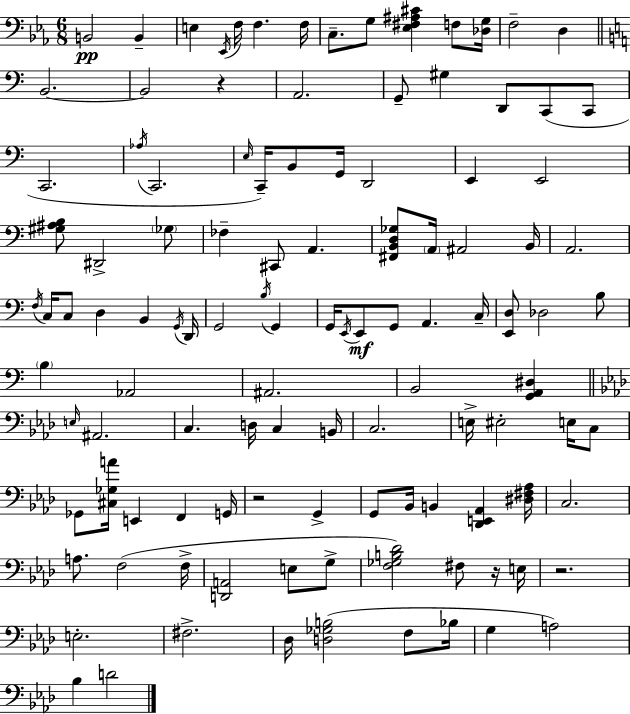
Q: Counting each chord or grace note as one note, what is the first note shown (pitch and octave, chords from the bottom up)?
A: B2